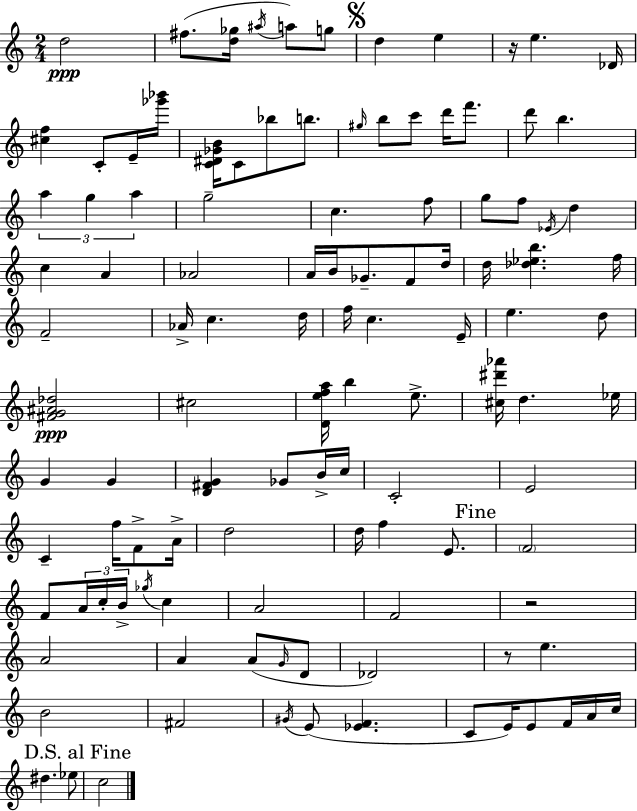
X:1
T:
M:2/4
L:1/8
K:Am
!ppp!d4 | (^f3/2 [d_g]/2 {/^a/2} =a) =g !segno!| d2 e2 | z/2 e3 _D/2 |
[^cf]2 .=C !tenuto!E/2 [_g'_b']/2 | [C^D_GB]/2 C _b =b3/2 | {^g/2} b c' d'/2 f'3/2 | d' b3 |
(3a2 g2 a2 | !tenuto!g4 | c3 f | g f {/_E/2} d2 |
c2 A2 | _A4 | A/2 B/2 !tenuto!_G3/2 F d/2 | d/2 [_d_eb]3 f/2 |
!tenuto!F4 | !accent!_A/2 c3 d/2 | f/2 c3 !tenuto!E/2 | e3 d |
!ppp![^FG^A_d]4 | ^c4 | [Defa]/2 b2 !accent!e3/2 | [^c^d'_a']/2 =d3 _e/2 |
G2 G2 | [D^FG]2 _G !accent!B/2 c/2 | .C4 | E4 |
!tenuto!C2 f/2 !accent!F !accent!A/2 | d4 | d/2 f2 E3/2 "^Fine"| F4 |
F (3A/2 .c/2 !accent!B/2 {/_g/2} c2 | A4 | F4 | z4 |
A4 | A2 (A {G/2} D | _D4) | z e3 |
B4 | ^F4 | {/^G/2} (E [_EF]3 | C E/2) E F/2 A/2 c/2 |
^d3 _e | c4 "^D.S. al Fine"|]